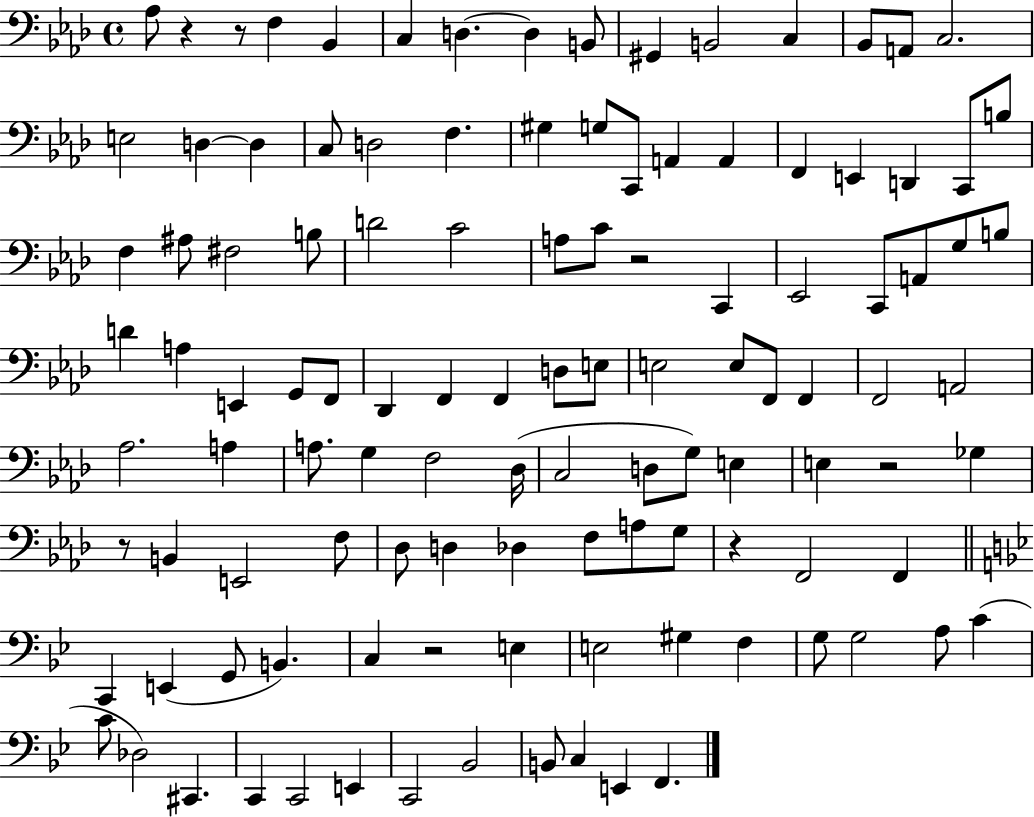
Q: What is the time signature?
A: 4/4